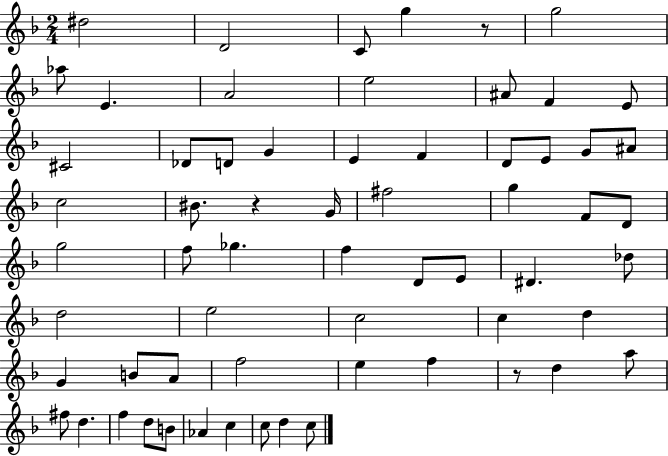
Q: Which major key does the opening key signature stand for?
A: F major